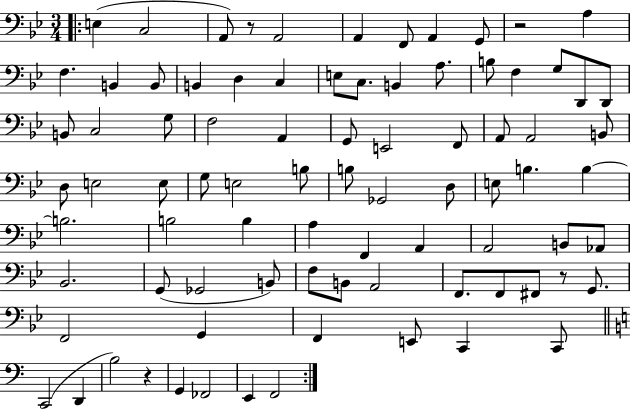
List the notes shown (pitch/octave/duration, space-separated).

E3/q C3/h A2/e R/e A2/h A2/q F2/e A2/q G2/e R/h A3/q F3/q. B2/q B2/e B2/q D3/q C3/q E3/e C3/e. B2/q A3/e. B3/e F3/q G3/e D2/e D2/e B2/e C3/h G3/e F3/h A2/q G2/e E2/h F2/e A2/e A2/h B2/e D3/e E3/h E3/e G3/e E3/h B3/e B3/e Gb2/h D3/e E3/e B3/q. B3/q B3/h. B3/h B3/q A3/q F2/q A2/q A2/h B2/e Ab2/e Bb2/h. G2/e Gb2/h B2/e F3/e B2/e A2/h F2/e. F2/e F#2/e R/e G2/e. F2/h G2/q F2/q E2/e C2/q C2/e C2/h D2/q B3/h R/q G2/q Fb2/h E2/q F2/h